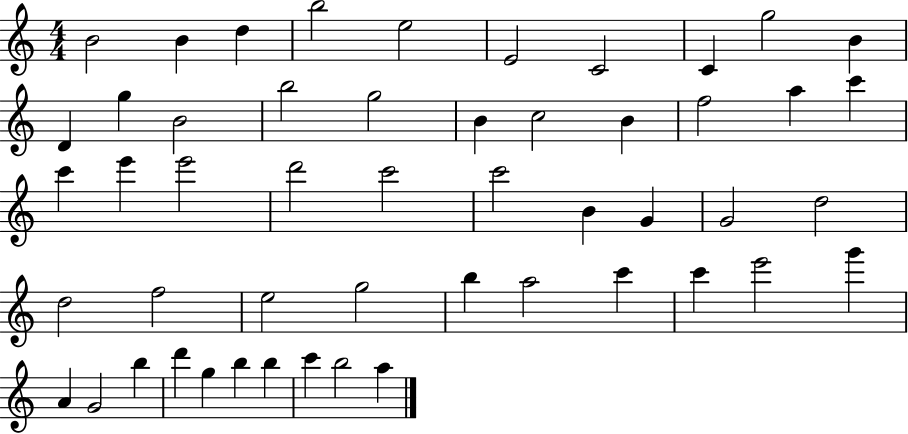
{
  \clef treble
  \numericTimeSignature
  \time 4/4
  \key c \major
  b'2 b'4 d''4 | b''2 e''2 | e'2 c'2 | c'4 g''2 b'4 | \break d'4 g''4 b'2 | b''2 g''2 | b'4 c''2 b'4 | f''2 a''4 c'''4 | \break c'''4 e'''4 e'''2 | d'''2 c'''2 | c'''2 b'4 g'4 | g'2 d''2 | \break d''2 f''2 | e''2 g''2 | b''4 a''2 c'''4 | c'''4 e'''2 g'''4 | \break a'4 g'2 b''4 | d'''4 g''4 b''4 b''4 | c'''4 b''2 a''4 | \bar "|."
}